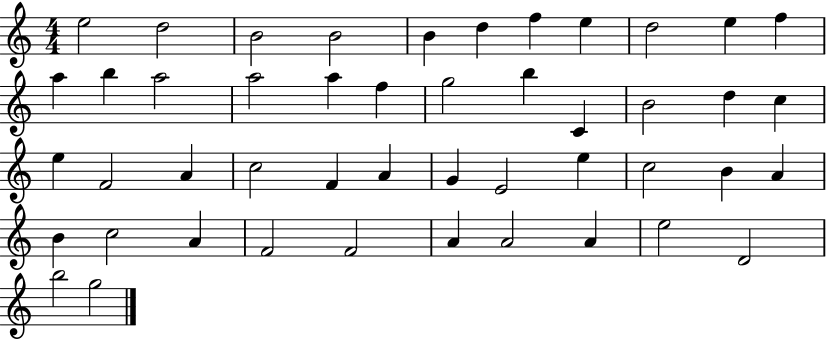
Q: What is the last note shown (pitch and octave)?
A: G5